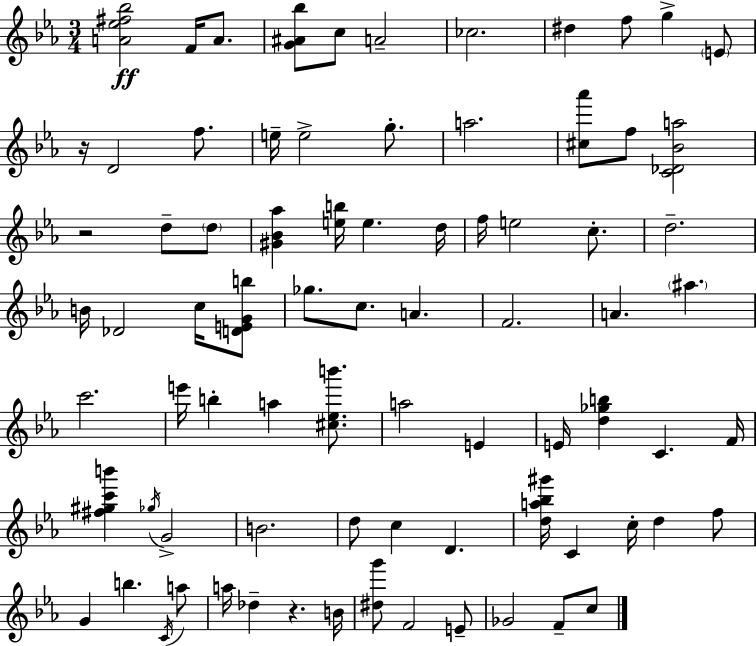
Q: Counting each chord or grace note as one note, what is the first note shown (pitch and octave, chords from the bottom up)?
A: [A4,Eb5,F#5,Bb5]